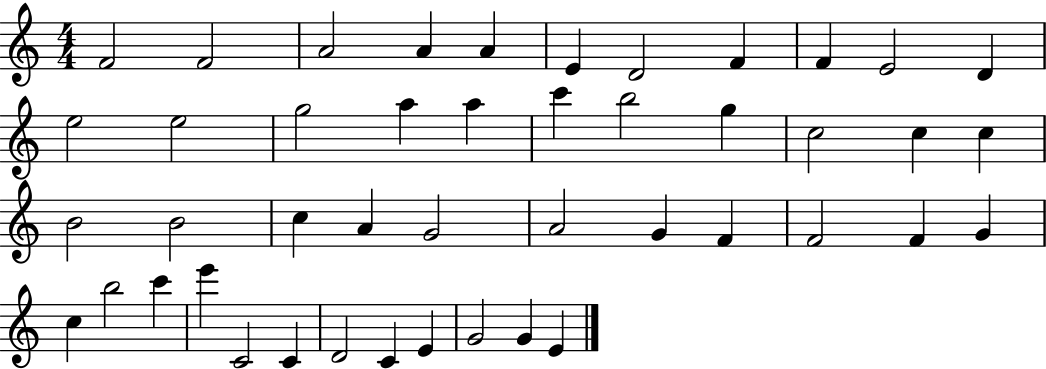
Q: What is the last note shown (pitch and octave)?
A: E4